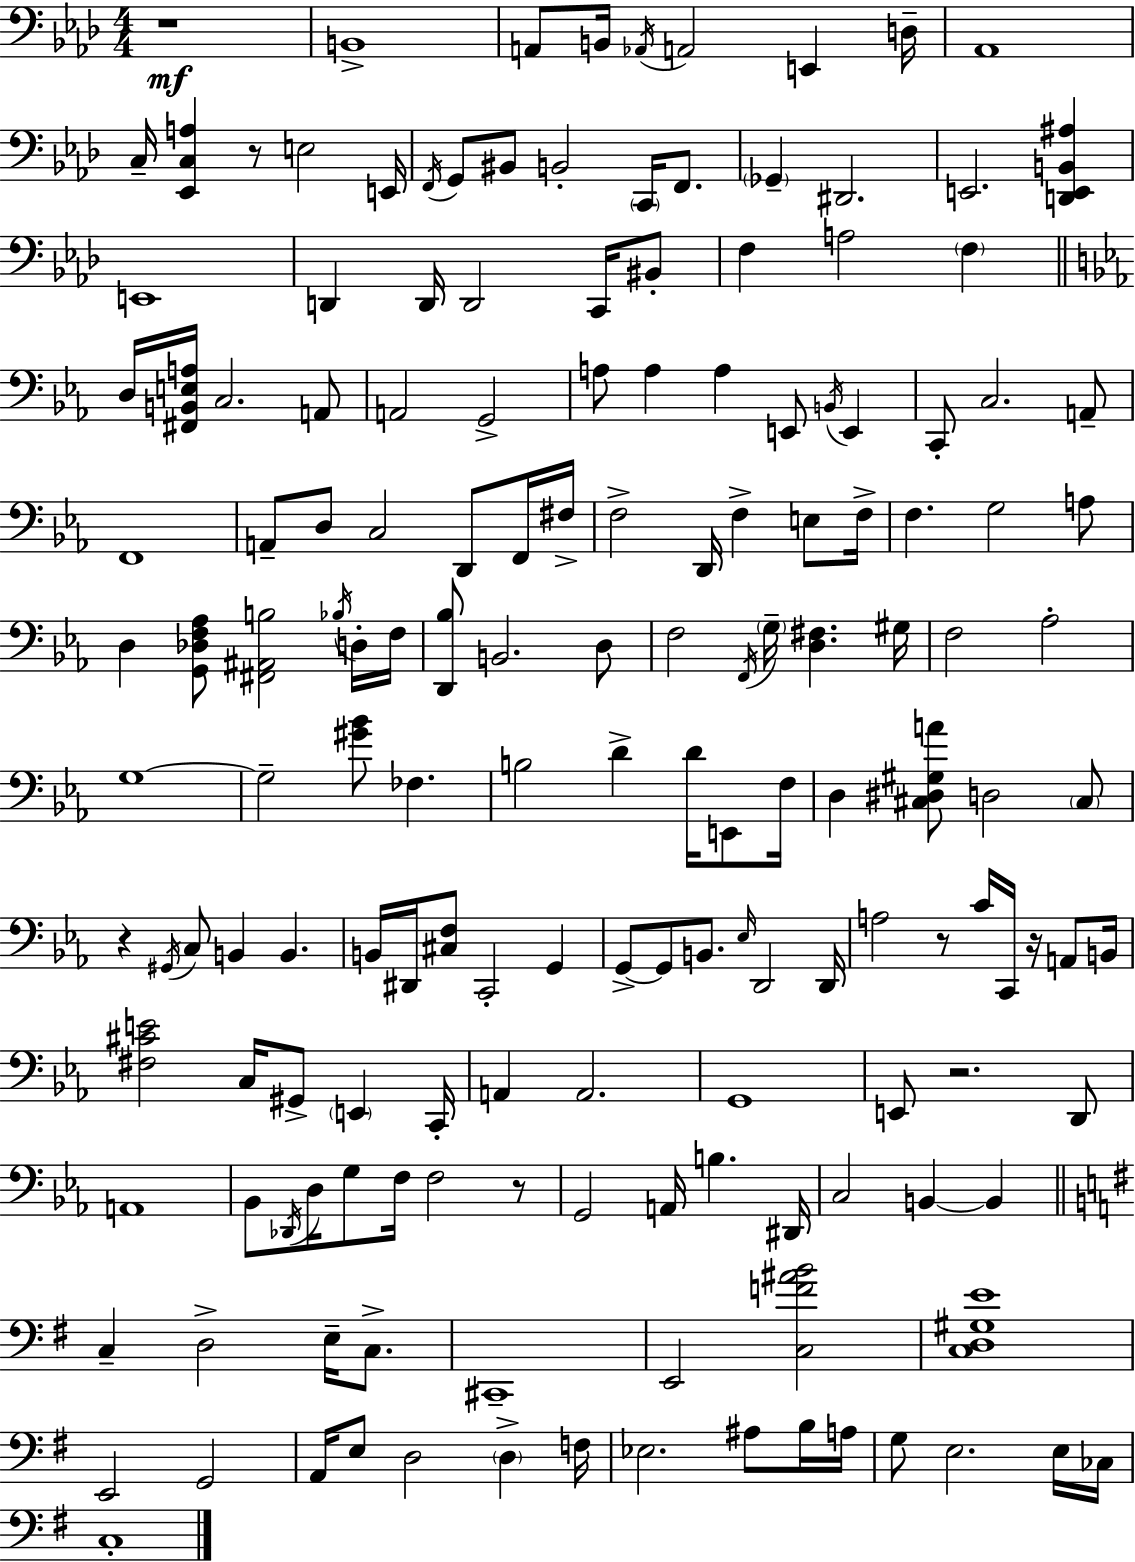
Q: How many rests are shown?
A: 7